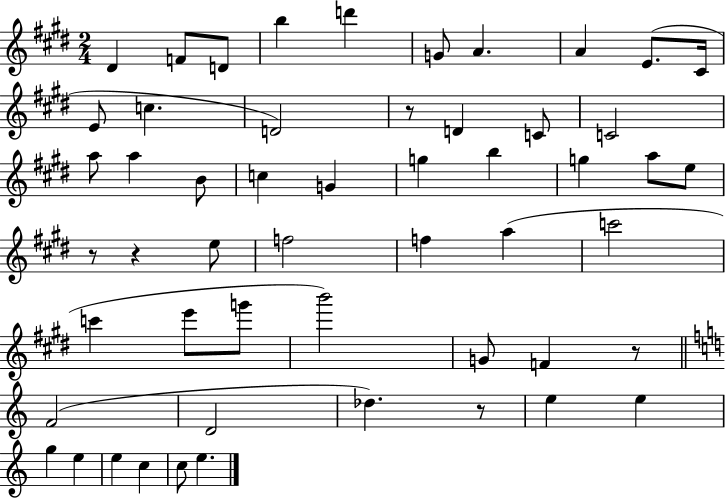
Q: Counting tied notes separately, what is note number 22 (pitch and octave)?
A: G5